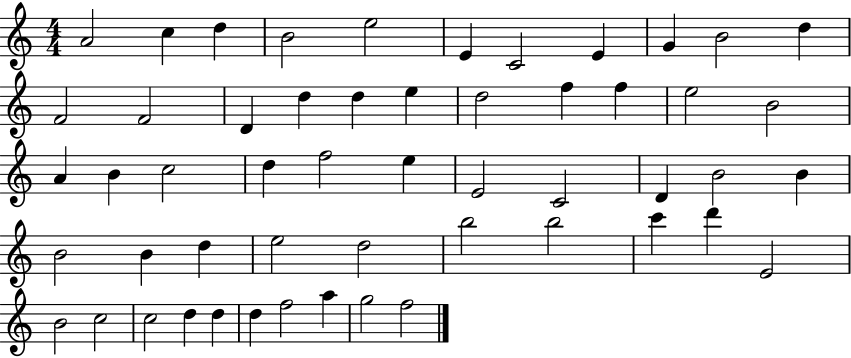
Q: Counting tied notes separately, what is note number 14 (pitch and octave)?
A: D4